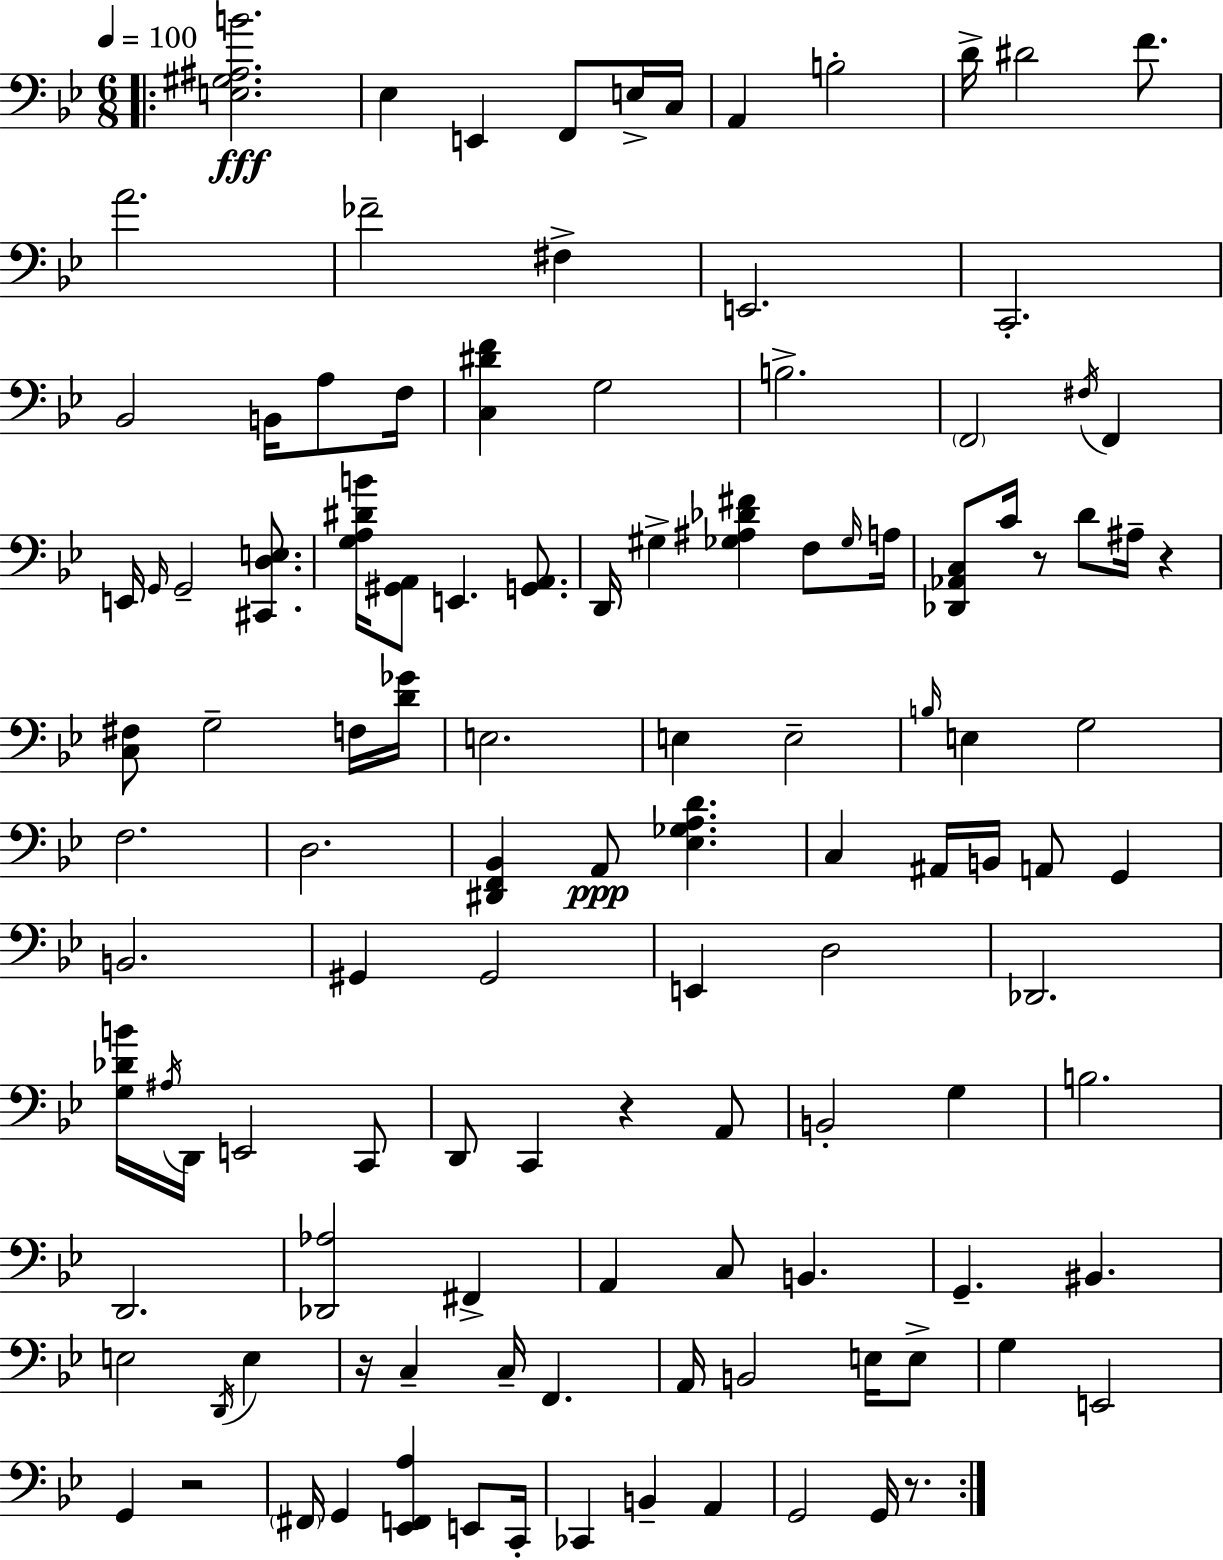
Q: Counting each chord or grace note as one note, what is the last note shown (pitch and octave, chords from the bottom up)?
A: G2